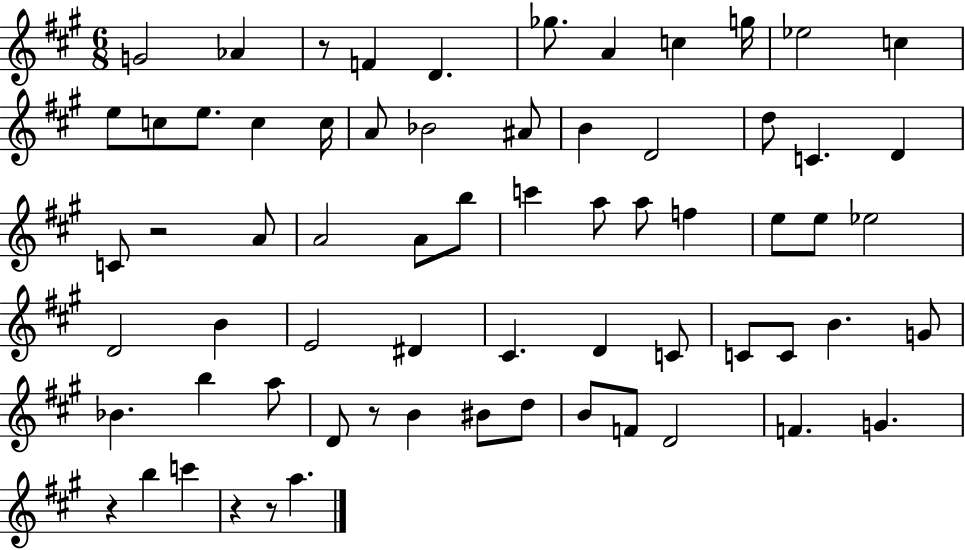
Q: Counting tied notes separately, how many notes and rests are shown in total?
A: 67